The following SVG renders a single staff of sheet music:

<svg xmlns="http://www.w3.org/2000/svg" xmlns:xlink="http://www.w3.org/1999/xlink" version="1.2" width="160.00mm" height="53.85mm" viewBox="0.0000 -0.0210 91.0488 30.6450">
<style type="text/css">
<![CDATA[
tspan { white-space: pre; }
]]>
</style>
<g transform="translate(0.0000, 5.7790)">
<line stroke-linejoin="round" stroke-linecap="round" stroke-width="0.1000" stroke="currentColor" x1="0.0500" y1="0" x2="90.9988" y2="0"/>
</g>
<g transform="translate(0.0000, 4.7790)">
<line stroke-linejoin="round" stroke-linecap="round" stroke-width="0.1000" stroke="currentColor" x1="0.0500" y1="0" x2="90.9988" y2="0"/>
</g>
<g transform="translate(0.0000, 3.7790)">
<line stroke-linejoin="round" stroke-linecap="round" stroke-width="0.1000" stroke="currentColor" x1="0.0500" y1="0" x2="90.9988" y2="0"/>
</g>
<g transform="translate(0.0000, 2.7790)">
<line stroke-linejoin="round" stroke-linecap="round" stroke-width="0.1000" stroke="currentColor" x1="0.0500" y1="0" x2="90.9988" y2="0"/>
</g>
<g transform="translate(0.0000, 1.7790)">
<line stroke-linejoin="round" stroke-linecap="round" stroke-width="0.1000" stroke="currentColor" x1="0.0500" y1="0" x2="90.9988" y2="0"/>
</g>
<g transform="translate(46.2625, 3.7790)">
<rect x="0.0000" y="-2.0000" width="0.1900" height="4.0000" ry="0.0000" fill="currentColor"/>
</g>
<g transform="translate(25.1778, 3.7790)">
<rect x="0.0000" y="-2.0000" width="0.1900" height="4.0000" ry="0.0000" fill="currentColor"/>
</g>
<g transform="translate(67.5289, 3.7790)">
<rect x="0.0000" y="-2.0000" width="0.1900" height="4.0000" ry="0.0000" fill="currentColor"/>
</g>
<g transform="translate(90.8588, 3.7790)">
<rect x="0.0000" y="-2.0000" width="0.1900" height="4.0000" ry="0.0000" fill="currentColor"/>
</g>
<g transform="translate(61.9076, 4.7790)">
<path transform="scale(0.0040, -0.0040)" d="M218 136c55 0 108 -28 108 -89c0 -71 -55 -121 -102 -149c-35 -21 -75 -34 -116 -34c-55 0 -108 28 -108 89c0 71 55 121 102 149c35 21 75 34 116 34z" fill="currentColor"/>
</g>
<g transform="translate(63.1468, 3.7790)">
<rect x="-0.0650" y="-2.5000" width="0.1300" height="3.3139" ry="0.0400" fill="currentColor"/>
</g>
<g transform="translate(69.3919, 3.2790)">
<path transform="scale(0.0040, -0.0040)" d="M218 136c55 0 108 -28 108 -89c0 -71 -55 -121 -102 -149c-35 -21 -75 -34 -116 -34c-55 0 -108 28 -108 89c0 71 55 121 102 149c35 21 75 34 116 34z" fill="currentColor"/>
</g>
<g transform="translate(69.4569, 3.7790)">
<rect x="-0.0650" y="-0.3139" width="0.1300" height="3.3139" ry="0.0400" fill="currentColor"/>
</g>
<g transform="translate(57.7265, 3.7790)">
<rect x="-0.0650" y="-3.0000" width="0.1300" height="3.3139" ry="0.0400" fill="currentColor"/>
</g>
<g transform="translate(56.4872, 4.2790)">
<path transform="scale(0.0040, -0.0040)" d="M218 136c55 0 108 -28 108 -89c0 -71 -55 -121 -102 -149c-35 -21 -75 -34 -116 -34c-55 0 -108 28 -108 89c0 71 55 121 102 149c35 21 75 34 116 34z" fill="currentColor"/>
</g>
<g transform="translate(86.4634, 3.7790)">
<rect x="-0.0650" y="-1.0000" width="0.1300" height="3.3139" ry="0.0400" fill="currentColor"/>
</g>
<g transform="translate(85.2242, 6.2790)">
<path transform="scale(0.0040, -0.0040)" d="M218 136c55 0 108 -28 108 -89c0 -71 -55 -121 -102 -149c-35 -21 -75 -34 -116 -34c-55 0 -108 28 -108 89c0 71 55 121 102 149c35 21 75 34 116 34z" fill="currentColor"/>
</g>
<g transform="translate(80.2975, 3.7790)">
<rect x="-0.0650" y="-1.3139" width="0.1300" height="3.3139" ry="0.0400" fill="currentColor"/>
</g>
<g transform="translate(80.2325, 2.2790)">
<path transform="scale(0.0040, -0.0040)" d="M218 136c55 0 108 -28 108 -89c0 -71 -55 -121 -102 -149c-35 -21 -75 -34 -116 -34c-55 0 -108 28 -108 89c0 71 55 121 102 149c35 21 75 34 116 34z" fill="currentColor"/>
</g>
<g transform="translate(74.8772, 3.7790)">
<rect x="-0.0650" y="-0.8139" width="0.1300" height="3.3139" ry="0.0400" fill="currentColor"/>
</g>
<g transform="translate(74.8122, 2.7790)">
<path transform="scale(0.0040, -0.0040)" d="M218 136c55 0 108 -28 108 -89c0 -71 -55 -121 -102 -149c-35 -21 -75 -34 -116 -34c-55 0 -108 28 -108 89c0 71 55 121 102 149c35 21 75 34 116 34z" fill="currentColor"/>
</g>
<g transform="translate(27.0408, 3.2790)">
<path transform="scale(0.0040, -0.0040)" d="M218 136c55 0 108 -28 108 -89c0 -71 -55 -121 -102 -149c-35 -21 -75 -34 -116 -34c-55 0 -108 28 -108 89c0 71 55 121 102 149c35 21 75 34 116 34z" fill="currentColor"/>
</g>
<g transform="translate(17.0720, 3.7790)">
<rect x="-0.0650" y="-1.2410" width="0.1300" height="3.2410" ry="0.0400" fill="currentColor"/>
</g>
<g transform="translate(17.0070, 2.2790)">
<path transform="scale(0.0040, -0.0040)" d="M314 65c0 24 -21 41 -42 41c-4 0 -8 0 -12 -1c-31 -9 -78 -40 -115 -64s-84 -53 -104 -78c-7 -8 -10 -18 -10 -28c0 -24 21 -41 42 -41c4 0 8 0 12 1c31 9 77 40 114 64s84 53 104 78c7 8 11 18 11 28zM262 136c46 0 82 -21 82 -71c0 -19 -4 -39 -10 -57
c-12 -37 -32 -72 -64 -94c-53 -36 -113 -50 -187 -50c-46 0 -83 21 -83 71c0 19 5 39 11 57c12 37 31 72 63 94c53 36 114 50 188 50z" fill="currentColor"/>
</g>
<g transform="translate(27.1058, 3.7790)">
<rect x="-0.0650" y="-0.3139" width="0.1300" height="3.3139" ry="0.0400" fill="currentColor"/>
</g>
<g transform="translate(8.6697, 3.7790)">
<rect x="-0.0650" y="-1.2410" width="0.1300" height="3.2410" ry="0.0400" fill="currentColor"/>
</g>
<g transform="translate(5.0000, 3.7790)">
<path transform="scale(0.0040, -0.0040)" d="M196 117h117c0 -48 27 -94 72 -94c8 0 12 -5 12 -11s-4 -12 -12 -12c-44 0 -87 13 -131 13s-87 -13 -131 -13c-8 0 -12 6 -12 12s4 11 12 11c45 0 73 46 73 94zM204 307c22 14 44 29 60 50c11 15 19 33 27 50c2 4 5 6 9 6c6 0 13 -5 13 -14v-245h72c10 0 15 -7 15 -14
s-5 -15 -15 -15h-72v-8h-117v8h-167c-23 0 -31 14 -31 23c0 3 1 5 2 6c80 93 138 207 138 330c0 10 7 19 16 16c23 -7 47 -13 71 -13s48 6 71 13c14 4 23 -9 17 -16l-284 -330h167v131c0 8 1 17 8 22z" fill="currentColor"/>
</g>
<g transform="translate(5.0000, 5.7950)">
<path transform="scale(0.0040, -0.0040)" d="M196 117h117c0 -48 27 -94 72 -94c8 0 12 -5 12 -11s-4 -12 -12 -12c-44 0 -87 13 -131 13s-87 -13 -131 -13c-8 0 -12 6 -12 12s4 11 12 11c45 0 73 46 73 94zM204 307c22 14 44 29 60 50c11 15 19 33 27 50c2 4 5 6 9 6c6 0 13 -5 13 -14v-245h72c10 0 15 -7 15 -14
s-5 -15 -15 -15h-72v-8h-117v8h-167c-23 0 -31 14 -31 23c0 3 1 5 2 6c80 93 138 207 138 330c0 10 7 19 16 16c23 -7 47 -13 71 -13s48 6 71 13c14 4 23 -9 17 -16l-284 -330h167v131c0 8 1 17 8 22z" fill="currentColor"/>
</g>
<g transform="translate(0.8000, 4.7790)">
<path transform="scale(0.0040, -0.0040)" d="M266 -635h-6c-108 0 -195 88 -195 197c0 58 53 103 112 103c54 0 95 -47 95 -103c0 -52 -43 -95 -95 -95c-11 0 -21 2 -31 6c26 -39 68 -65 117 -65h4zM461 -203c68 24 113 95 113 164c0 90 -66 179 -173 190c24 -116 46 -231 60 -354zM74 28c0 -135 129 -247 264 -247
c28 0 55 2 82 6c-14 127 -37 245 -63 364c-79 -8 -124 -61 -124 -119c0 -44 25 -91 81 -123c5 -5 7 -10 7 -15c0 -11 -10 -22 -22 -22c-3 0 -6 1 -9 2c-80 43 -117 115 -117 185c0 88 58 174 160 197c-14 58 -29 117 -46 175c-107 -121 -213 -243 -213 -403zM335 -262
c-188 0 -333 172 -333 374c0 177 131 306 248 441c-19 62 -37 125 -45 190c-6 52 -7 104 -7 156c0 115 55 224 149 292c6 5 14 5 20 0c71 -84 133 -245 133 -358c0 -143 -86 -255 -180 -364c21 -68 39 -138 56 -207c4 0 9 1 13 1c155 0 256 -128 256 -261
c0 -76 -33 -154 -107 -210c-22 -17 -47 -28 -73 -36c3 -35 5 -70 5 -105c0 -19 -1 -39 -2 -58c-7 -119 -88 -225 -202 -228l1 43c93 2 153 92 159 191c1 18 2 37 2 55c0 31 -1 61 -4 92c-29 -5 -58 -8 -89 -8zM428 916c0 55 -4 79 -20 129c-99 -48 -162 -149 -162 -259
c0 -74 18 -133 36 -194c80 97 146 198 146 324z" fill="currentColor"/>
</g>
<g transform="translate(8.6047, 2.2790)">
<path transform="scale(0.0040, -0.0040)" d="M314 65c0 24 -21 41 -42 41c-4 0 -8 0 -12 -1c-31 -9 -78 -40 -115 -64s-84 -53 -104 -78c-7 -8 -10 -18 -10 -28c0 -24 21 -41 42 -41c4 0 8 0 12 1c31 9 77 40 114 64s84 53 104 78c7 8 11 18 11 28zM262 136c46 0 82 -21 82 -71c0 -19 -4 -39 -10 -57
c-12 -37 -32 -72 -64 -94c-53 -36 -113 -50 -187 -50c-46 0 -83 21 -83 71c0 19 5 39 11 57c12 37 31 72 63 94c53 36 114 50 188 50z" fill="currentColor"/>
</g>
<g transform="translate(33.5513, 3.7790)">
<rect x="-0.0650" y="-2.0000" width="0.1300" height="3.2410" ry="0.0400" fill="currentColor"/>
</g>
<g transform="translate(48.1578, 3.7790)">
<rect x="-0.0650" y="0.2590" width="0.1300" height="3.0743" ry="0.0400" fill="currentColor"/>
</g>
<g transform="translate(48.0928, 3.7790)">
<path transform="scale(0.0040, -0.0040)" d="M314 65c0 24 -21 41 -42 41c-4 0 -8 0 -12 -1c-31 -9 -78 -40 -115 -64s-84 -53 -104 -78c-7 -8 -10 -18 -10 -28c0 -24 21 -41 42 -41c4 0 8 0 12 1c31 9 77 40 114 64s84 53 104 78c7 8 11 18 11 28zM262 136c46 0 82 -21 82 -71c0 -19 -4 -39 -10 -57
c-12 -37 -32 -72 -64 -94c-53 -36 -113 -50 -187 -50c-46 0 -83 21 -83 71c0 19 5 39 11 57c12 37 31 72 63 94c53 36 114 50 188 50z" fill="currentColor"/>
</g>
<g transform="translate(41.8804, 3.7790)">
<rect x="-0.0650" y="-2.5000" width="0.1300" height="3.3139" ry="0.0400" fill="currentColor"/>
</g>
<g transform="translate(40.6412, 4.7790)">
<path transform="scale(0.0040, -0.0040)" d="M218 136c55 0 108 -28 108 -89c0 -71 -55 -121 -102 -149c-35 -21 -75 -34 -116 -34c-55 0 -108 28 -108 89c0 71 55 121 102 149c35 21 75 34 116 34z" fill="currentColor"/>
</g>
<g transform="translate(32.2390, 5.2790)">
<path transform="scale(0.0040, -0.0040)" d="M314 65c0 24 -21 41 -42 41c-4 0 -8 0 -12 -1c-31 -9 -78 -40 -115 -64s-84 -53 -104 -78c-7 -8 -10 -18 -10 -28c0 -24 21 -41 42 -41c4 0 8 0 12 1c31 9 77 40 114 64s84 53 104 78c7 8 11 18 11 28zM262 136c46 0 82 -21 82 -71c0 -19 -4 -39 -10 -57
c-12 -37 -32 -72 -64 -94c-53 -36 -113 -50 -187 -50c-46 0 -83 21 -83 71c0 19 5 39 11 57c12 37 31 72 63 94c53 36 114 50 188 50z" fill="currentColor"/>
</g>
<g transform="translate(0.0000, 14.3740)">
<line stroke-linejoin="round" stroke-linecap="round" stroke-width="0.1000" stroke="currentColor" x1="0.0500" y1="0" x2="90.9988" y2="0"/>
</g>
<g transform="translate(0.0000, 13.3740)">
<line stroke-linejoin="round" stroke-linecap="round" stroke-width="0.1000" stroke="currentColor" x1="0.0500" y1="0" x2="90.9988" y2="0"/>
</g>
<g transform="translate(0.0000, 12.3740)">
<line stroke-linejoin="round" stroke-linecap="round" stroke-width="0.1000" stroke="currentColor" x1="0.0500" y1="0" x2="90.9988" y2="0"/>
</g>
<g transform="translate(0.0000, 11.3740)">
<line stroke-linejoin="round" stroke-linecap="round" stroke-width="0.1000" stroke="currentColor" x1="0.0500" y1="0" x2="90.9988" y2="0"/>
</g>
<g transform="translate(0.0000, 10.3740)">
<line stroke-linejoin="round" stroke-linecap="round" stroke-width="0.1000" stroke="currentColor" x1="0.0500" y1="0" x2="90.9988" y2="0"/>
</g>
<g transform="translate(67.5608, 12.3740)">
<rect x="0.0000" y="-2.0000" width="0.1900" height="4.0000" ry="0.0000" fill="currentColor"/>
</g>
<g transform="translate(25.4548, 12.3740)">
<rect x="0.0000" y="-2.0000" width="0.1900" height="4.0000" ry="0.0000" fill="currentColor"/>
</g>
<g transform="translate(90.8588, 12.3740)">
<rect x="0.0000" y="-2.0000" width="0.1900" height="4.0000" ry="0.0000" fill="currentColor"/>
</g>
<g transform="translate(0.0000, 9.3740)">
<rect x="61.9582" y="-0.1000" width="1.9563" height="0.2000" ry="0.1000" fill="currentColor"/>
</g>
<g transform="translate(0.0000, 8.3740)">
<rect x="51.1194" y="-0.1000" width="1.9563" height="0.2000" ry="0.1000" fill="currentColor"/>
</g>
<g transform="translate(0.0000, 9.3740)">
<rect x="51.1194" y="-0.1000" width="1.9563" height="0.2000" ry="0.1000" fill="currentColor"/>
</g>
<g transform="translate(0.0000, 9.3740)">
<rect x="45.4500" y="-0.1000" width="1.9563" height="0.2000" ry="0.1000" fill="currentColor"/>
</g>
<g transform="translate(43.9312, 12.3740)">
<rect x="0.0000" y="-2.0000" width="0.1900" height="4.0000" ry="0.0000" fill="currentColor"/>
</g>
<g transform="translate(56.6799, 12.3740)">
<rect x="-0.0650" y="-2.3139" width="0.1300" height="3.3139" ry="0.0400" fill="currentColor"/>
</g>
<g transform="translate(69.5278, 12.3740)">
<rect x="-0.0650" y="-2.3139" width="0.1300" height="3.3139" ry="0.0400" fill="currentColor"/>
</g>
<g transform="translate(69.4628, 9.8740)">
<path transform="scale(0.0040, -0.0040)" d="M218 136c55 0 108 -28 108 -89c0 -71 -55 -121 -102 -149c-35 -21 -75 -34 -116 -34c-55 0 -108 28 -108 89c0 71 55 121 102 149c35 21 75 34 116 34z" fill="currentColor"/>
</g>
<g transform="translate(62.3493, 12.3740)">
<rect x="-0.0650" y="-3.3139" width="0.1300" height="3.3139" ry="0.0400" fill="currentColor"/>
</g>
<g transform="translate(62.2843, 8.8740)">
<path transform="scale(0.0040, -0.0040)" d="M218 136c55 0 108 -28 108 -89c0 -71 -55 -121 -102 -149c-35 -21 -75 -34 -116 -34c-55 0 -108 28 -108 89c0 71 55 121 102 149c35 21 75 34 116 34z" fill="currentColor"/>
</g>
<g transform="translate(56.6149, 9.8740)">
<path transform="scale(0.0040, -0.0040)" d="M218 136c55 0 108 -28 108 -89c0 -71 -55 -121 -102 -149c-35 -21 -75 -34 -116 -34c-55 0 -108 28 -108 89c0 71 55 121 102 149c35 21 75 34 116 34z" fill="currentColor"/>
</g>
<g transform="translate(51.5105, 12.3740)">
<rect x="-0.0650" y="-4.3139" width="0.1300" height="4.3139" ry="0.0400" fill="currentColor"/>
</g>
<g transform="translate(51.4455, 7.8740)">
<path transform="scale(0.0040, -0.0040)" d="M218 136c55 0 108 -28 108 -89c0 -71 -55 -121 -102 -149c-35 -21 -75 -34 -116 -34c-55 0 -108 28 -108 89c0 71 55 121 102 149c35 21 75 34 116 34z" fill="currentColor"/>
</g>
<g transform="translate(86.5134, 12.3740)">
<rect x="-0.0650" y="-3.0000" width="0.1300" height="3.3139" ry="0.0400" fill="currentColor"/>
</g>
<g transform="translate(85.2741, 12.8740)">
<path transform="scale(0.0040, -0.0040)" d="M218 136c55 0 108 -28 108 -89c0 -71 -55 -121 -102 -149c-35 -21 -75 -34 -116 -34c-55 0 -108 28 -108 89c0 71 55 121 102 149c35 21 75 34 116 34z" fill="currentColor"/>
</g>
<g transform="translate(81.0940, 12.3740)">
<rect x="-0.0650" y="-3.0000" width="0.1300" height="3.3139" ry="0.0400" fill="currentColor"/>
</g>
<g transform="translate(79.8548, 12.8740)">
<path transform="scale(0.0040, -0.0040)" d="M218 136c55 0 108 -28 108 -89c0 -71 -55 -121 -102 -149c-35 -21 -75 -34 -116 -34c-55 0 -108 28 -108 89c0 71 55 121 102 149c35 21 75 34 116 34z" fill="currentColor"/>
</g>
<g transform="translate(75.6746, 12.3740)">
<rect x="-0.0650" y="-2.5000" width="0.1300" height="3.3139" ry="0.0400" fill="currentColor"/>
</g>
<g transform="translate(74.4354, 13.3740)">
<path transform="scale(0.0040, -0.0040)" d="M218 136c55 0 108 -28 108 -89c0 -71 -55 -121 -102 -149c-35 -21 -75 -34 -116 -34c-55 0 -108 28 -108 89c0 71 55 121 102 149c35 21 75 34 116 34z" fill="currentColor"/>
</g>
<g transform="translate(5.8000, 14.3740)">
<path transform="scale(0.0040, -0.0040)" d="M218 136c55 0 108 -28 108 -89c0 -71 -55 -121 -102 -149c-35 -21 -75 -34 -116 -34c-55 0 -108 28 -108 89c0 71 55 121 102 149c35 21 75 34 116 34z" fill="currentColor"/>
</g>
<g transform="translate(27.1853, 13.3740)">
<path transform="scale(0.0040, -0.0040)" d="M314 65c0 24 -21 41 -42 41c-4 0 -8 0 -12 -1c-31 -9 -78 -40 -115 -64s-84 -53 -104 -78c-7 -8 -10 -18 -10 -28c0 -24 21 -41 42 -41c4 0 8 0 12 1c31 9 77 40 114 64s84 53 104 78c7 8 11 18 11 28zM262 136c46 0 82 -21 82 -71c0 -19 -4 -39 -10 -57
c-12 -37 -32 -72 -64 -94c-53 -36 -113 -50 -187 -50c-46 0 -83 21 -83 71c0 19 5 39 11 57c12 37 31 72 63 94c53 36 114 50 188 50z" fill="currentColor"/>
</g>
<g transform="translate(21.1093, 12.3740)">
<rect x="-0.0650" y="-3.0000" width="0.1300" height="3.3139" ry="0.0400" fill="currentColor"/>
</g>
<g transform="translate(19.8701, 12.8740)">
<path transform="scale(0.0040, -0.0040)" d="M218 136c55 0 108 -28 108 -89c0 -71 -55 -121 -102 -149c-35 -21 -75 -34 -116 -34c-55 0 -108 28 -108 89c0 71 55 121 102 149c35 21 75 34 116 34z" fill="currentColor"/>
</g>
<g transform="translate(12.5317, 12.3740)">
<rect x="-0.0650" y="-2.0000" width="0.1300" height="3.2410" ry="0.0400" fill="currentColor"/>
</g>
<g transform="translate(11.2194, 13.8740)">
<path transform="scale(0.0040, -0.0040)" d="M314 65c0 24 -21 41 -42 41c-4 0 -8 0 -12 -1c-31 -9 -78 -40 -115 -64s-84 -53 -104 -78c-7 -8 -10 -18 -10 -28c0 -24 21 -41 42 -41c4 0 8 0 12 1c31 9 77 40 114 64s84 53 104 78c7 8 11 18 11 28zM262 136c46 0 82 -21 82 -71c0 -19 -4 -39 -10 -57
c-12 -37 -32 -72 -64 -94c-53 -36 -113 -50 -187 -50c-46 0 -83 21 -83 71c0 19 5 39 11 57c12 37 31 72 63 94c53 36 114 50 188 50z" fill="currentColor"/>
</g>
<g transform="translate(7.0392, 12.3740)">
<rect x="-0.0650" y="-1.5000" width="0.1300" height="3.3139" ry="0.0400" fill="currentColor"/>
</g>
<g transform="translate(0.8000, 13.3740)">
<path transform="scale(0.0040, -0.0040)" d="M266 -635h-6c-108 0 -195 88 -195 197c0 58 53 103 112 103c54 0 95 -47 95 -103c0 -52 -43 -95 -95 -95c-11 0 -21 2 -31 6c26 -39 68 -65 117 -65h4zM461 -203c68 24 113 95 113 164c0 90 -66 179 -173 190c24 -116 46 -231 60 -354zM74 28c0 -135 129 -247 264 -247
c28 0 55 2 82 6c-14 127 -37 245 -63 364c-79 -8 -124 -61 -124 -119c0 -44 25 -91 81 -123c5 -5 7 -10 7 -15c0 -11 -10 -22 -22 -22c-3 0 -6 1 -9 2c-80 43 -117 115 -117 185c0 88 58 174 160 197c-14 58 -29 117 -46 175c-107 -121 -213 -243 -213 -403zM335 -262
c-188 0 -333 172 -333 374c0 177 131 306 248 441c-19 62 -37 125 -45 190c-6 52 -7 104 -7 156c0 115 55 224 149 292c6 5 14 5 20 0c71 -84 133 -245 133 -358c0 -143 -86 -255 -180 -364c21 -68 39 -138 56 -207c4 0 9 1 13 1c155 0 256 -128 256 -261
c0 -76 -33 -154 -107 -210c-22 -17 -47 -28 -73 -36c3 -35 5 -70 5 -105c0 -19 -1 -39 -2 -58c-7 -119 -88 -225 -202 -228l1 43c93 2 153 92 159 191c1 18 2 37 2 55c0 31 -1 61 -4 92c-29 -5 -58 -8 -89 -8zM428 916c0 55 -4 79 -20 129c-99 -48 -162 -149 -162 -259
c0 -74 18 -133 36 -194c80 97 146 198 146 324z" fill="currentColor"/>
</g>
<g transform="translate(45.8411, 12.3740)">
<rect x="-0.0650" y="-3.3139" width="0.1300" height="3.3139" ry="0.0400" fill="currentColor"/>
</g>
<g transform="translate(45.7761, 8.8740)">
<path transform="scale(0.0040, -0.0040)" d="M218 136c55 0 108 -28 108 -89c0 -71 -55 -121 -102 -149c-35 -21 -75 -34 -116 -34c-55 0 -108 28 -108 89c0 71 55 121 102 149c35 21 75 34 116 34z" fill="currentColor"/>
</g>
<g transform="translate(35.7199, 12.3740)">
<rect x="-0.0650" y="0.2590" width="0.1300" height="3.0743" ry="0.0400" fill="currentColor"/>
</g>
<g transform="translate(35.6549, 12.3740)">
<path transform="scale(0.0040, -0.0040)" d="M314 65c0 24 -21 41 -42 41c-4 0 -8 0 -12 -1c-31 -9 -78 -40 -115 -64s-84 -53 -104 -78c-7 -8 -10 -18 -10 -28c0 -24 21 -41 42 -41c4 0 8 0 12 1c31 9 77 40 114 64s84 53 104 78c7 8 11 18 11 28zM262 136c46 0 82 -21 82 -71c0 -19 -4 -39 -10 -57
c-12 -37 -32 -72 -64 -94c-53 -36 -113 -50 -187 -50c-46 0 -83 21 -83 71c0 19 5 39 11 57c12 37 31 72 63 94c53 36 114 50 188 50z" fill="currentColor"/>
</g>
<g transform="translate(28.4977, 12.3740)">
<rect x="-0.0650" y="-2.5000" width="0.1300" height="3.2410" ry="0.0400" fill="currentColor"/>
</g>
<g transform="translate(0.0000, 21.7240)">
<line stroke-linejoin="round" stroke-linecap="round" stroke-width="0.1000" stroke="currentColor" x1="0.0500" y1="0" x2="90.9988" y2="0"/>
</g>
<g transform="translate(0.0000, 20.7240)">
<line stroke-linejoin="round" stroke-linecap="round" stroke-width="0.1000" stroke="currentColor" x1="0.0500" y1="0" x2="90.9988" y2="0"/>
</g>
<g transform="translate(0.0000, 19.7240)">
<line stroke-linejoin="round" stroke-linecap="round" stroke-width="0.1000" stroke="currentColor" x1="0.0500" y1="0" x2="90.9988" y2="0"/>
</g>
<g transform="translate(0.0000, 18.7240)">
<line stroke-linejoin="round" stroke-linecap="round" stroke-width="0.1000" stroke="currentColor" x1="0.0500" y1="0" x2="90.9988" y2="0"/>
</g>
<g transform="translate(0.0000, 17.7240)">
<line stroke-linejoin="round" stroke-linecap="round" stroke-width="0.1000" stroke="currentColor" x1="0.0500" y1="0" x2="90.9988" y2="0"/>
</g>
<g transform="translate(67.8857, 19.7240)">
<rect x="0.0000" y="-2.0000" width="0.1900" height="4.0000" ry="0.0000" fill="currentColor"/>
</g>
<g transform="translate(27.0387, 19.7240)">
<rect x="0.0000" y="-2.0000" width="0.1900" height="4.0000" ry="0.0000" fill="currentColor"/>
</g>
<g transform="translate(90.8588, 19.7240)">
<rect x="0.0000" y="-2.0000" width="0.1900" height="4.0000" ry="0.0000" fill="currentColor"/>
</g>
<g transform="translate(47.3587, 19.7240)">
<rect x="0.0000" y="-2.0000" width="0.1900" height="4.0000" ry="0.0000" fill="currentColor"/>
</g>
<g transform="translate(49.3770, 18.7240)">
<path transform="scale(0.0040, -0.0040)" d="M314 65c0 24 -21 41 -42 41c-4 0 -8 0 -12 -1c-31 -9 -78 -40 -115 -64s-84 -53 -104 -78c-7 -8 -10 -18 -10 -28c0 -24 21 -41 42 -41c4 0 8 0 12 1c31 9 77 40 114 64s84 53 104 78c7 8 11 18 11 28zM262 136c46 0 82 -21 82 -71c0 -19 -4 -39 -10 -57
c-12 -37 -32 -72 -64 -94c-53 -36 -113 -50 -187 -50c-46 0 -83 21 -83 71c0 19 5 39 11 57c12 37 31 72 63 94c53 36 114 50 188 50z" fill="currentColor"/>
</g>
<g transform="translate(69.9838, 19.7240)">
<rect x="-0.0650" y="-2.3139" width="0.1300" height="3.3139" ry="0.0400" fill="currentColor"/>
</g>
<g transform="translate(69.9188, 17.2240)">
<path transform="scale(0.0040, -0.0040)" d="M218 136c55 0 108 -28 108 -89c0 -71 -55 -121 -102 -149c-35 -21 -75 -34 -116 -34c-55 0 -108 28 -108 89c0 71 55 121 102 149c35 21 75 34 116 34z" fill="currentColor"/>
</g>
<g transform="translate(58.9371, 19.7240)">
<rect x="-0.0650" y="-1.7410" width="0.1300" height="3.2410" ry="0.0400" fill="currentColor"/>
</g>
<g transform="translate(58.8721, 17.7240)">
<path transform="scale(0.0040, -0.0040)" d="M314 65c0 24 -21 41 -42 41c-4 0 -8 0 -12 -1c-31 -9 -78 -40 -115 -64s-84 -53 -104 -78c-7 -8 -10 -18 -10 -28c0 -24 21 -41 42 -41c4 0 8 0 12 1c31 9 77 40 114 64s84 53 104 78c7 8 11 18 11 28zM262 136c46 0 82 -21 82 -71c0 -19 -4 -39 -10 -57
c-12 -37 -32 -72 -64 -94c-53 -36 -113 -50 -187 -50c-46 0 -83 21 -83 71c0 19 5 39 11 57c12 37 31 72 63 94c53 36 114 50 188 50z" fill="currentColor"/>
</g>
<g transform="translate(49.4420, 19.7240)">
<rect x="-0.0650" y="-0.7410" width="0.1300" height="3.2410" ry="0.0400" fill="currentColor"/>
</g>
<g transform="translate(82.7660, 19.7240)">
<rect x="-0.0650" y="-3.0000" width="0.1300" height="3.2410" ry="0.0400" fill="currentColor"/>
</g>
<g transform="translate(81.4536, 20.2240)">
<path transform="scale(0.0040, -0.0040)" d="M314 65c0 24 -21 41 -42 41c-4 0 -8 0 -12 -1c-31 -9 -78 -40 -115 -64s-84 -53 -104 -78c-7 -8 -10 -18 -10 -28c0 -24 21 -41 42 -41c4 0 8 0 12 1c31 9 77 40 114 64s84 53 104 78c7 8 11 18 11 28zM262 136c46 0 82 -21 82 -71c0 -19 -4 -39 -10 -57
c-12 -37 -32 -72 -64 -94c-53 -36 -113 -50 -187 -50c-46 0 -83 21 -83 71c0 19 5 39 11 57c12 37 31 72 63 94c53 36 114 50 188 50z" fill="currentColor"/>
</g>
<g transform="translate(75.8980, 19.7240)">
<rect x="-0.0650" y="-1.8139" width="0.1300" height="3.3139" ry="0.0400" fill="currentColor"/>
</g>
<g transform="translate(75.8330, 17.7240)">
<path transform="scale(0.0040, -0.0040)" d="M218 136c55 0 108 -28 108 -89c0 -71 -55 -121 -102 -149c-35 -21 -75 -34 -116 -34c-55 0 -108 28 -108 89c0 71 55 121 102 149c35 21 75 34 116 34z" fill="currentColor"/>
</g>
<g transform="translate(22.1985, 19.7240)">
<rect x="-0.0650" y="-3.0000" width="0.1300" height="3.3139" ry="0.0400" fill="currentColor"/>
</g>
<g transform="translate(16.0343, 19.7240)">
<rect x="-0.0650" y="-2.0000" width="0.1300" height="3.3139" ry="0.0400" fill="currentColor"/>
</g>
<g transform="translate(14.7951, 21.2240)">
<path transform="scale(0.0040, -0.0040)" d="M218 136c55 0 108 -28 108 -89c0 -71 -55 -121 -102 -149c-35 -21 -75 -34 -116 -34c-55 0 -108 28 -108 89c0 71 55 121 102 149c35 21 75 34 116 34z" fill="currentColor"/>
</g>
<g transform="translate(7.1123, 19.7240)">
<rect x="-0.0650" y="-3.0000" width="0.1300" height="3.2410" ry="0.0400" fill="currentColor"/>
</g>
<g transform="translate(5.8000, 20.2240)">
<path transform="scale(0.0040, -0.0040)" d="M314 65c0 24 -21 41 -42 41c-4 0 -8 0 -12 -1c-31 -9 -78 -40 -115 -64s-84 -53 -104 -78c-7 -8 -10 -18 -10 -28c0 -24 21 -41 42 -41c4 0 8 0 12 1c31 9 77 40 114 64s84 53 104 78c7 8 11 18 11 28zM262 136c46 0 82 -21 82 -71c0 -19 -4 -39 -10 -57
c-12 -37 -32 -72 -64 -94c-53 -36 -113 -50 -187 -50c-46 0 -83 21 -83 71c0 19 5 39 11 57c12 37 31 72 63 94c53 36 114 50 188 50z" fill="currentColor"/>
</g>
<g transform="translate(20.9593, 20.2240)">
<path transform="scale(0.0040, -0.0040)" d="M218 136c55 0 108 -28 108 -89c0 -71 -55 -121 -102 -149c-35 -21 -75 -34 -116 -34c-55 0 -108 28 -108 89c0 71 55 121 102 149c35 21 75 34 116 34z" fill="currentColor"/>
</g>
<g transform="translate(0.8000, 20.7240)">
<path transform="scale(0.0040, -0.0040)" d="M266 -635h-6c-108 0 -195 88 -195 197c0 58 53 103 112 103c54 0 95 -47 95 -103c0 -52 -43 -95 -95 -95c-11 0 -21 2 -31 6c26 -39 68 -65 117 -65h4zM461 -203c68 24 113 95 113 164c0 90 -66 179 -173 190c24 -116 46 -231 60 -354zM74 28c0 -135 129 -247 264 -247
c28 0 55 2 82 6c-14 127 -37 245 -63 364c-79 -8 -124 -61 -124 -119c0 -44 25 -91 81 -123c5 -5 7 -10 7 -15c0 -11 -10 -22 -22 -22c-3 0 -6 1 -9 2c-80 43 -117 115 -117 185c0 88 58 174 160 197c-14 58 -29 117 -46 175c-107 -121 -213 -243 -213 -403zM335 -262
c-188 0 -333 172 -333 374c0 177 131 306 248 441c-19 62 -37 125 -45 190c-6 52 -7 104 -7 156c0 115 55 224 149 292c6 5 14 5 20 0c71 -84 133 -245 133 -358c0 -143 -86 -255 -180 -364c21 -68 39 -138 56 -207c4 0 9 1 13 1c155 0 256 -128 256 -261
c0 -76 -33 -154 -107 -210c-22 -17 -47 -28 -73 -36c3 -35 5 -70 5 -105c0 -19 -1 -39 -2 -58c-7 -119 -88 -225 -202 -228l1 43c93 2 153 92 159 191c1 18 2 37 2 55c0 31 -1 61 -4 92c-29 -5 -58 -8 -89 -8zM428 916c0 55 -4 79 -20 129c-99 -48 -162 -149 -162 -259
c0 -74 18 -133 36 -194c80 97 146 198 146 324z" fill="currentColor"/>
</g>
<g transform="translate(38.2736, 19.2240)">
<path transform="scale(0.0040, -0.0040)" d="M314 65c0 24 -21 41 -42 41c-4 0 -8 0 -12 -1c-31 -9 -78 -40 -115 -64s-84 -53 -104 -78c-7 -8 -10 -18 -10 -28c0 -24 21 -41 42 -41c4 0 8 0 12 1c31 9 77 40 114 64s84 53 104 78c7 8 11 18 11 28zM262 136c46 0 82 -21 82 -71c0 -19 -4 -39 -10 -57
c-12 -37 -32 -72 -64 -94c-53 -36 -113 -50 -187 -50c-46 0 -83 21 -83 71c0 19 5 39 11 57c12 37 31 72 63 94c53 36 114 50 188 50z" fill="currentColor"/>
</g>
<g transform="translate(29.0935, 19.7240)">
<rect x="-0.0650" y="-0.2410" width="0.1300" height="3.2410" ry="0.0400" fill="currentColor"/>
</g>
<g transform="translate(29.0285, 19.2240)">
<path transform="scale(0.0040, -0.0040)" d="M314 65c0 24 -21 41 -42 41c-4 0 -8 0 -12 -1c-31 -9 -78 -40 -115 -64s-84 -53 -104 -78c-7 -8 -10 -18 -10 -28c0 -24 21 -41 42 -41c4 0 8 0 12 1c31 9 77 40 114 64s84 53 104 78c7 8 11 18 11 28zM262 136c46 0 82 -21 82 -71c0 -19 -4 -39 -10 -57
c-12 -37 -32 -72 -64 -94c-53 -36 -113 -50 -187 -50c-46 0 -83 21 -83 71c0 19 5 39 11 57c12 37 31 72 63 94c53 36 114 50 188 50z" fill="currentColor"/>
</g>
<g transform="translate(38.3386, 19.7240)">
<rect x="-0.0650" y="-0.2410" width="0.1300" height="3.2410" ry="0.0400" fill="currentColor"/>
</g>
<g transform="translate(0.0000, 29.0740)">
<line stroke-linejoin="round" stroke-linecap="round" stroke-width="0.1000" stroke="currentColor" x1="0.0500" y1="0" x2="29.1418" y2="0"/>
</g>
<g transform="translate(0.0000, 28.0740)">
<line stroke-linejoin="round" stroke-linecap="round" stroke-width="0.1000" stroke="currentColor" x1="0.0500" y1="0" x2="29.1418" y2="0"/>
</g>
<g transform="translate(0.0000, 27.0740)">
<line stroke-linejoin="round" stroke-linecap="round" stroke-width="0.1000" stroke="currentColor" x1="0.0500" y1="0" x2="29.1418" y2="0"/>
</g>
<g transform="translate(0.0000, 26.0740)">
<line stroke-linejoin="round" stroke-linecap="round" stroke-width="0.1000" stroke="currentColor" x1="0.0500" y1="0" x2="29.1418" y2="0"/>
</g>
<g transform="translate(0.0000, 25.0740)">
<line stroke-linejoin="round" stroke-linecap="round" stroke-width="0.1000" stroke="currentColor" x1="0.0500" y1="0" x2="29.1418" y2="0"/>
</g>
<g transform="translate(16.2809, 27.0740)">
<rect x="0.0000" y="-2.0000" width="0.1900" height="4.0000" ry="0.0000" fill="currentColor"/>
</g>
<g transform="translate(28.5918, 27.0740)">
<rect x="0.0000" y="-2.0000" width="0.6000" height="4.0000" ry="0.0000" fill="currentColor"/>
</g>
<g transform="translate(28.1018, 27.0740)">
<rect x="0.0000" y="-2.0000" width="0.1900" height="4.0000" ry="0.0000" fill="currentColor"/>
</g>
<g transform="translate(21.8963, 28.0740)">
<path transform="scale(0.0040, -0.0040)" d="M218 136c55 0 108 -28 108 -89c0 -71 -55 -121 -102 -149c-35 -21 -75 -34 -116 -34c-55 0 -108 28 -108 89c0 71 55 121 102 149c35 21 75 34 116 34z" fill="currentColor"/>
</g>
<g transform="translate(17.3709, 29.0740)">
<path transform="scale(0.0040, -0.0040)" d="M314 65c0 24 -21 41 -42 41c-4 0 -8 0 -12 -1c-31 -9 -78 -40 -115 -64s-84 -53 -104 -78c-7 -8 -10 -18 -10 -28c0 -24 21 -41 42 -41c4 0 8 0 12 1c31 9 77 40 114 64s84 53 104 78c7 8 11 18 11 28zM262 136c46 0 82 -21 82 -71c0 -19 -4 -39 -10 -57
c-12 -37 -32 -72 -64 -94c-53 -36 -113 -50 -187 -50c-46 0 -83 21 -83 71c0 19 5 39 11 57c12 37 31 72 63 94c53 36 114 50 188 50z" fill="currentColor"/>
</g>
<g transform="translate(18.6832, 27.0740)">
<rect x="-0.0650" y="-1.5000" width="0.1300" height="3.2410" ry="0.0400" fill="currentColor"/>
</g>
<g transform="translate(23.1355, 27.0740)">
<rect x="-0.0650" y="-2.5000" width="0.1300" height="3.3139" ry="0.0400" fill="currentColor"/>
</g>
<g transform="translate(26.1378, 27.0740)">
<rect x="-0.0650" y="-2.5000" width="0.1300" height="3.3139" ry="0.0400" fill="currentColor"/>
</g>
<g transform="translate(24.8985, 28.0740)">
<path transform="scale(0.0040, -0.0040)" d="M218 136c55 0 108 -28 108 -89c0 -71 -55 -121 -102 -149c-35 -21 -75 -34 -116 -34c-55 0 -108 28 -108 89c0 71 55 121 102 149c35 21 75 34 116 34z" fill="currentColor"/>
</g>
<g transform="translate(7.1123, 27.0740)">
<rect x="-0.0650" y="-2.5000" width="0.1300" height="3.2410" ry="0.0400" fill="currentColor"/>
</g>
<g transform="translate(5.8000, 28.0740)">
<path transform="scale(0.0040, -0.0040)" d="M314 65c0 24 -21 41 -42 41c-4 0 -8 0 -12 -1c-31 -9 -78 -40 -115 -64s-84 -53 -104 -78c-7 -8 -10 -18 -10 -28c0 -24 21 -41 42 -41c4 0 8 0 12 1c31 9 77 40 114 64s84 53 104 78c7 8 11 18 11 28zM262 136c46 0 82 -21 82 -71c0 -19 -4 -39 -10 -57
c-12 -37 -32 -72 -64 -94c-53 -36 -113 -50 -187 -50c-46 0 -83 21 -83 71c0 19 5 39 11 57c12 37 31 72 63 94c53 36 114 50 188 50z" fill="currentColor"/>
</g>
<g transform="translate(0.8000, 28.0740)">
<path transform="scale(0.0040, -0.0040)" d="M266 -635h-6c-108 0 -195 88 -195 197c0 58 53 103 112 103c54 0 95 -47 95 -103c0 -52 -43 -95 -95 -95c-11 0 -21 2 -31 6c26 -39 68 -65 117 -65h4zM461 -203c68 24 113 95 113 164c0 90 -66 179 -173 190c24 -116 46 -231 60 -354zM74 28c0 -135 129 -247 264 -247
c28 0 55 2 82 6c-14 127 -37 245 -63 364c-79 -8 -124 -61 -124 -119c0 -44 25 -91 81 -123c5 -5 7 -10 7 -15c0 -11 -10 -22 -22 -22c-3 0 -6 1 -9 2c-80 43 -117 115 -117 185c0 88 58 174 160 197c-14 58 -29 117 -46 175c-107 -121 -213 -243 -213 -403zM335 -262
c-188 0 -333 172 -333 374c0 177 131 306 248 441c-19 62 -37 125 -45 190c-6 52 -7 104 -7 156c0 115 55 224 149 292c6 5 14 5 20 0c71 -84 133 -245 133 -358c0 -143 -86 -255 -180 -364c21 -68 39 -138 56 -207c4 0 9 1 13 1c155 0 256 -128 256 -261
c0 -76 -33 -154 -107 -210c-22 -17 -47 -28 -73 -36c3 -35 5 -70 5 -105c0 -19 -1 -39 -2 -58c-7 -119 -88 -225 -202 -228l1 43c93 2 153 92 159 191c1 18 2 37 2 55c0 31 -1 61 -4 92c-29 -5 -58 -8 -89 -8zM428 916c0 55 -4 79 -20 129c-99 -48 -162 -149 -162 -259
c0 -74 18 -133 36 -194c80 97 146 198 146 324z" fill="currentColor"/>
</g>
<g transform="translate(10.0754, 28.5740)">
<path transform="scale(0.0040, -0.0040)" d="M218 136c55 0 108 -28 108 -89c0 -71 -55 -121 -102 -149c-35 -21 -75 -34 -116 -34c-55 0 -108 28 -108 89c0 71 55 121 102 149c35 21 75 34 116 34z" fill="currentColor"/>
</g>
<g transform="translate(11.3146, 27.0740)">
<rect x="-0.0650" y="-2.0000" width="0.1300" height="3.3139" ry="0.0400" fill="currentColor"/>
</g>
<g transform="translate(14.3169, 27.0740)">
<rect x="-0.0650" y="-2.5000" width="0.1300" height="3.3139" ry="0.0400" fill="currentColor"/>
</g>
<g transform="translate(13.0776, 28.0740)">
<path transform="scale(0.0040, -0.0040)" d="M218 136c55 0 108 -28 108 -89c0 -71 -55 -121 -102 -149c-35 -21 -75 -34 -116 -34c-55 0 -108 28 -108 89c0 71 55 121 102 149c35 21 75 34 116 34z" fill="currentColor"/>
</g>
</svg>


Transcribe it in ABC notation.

X:1
T:
M:4/4
L:1/8
K:C
e4 e4 | c2 F4 G2 | B4 A2 G2 | c2 d2 e2 D2 |
E2 F4 A2 | G4 B4 | b2 d'2 g2 b2 | g2 G2 A2 A2 |
A4 F2 A2 | c4 c4 | d4 f4 | g2 f2 A4 |
G4 F2 G2 | E4 G2 G2 |]